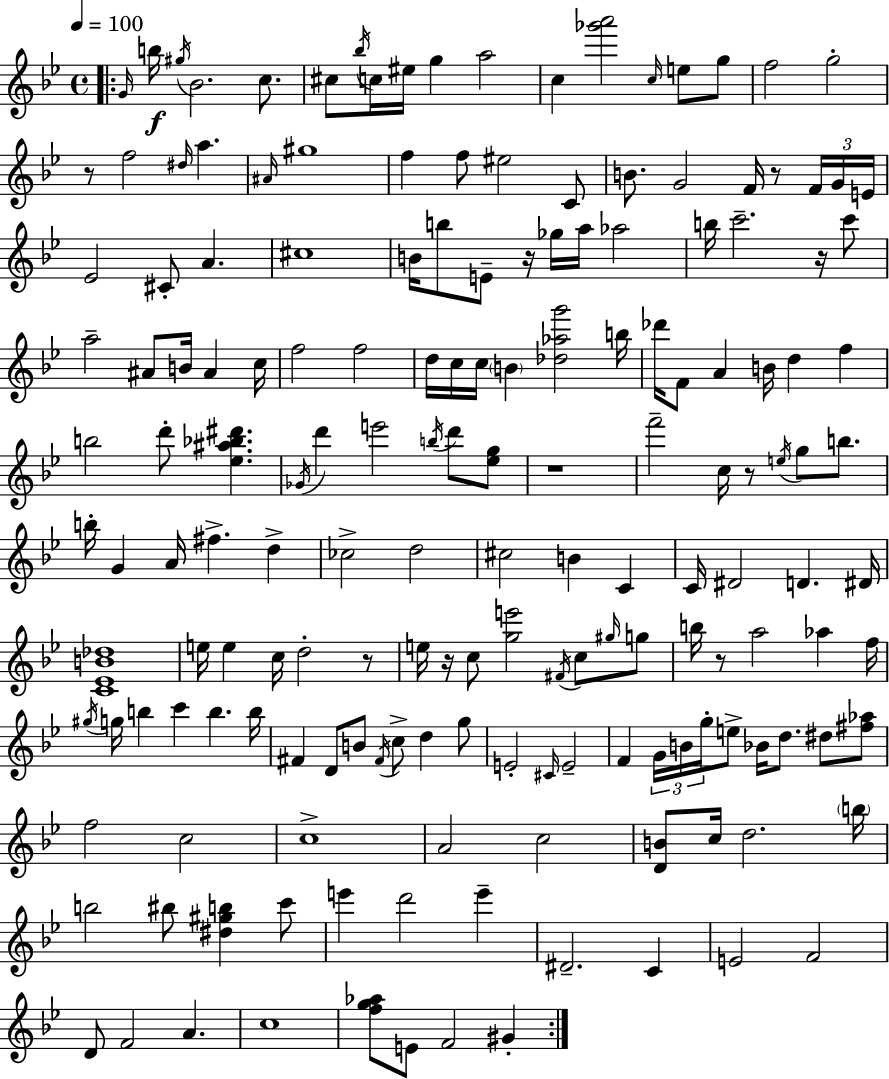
{
  \clef treble
  \time 4/4
  \defaultTimeSignature
  \key g \minor
  \tempo 4 = 100
  \repeat volta 2 { \bar ".|:" \grace { g'16 }\f b''16 \acciaccatura { gis''16 } bes'2. c''8. | cis''8 \acciaccatura { bes''16 } c''16 eis''16 g''4 a''2 | c''4 <ges''' a'''>2 \grace { c''16 } e''8 g''8 | f''2 g''2-. | \break r8 f''2 \grace { dis''16 } a''4. | \grace { ais'16 } gis''1 | f''4 f''8 eis''2 c'8 | b'8. g'2 f'16 r8 \tuplet 3/2 { f'16 g'16 e'16 } | \break ees'2 cis'8-. a'4. | cis''1 | b'16 b''8 e'8-- r16 ges''16 a''16 aes''2 | b''16 c'''2.-- r16 c'''8 | \break a''2-- ais'8 b'16 ais'4 c''16 | f''2 f''2 | d''16 c''16 c''16 \parenthesize b'4 <des'' aes'' g'''>2 b''16 | des'''16 f'8 a'4 b'16 d''4 f''4 | \break b''2 d'''8-. <ees'' ais'' bes'' dis'''>4. | \acciaccatura { ges'16 } d'''4 e'''2 \acciaccatura { b''16 } d'''8 <ees'' g''>8 | r1 | f'''2-- c''16 r8 \acciaccatura { e''16 } g''8 b''8. | \break b''16-. g'4 a'16 fis''4.-> d''4-> | ces''2-> d''2 | cis''2 b'4 c'4 | c'16 dis'2 d'4. dis'16 | \break <c' ees' b' des''>1 | e''16 e''4 c''16 d''2-. r8 | e''16 r16 c''8 <g'' e'''>2 \acciaccatura { fis'16 } c''8 \grace { gis''16 } g''8 | b''16 r8 a''2 aes''4 f''16 | \break \acciaccatura { gis''16 } g''16 b''4 c'''4 b''4. b''16 | fis'4 d'8 b'8 \acciaccatura { fis'16 } c''8-> d''4 g''8 | e'2-. \grace { cis'16 } e'2-- | f'4 \tuplet 3/2 { g'16 b'16 g''16-. } e''8-> bes'16 d''8. dis''8 <fis'' aes''>8 | \break f''2 c''2 | c''1-> | a'2 c''2 | <d' b'>8 c''16 d''2. \parenthesize b''16 | \break b''2 bis''8 <dis'' gis'' b''>4 c'''8 | e'''4 d'''2 e'''4-- | dis'2.-- c'4 | e'2 f'2 | \break d'8 f'2 a'4. | c''1 | <f'' g'' aes''>8 e'8 f'2 gis'4-. | }
}